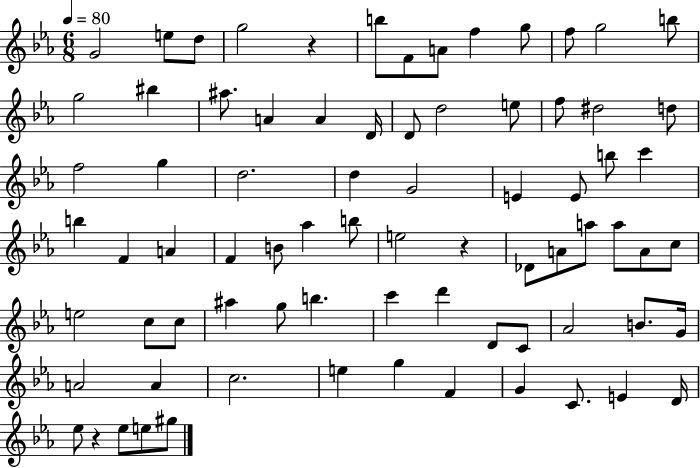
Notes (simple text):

G4/h E5/e D5/e G5/h R/q B5/e F4/e A4/e F5/q G5/e F5/e G5/h B5/e G5/h B#5/q A#5/e. A4/q A4/q D4/s D4/e D5/h E5/e F5/e D#5/h D5/e F5/h G5/q D5/h. D5/q G4/h E4/q E4/e B5/e C6/q B5/q F4/q A4/q F4/q B4/e Ab5/q B5/e E5/h R/q Db4/e A4/e A5/e A5/e A4/e C5/e E5/h C5/e C5/e A#5/q G5/e B5/q. C6/q D6/q D4/e C4/e Ab4/h B4/e. G4/s A4/h A4/q C5/h. E5/q G5/q F4/q G4/q C4/e. E4/q D4/s Eb5/e R/q Eb5/e E5/e G#5/e